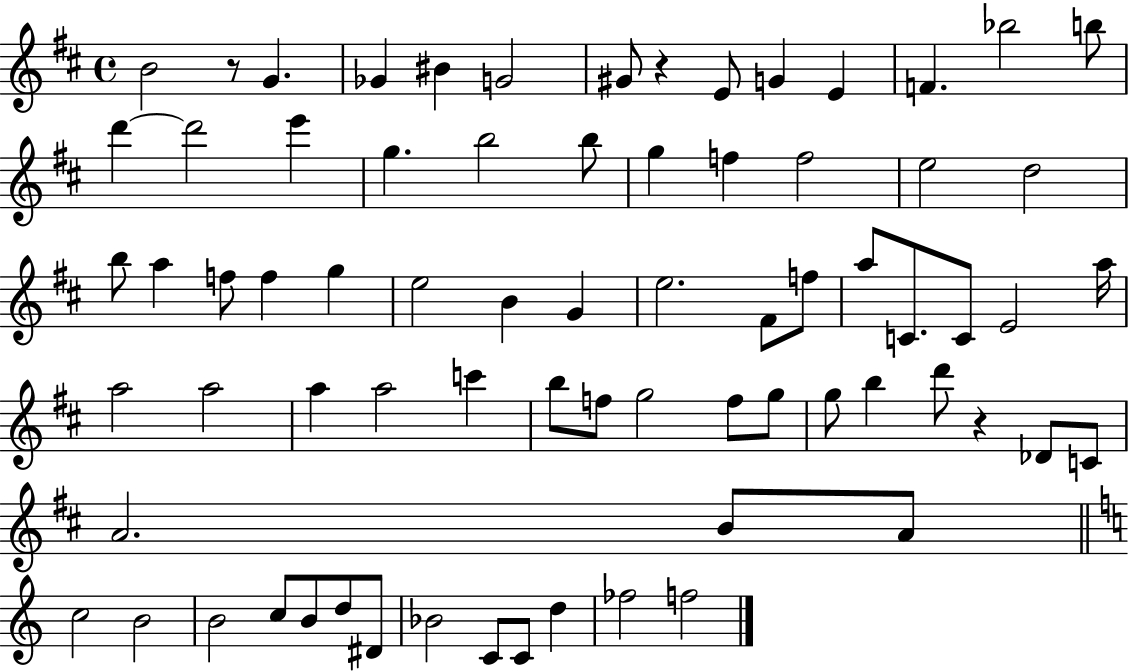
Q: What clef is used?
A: treble